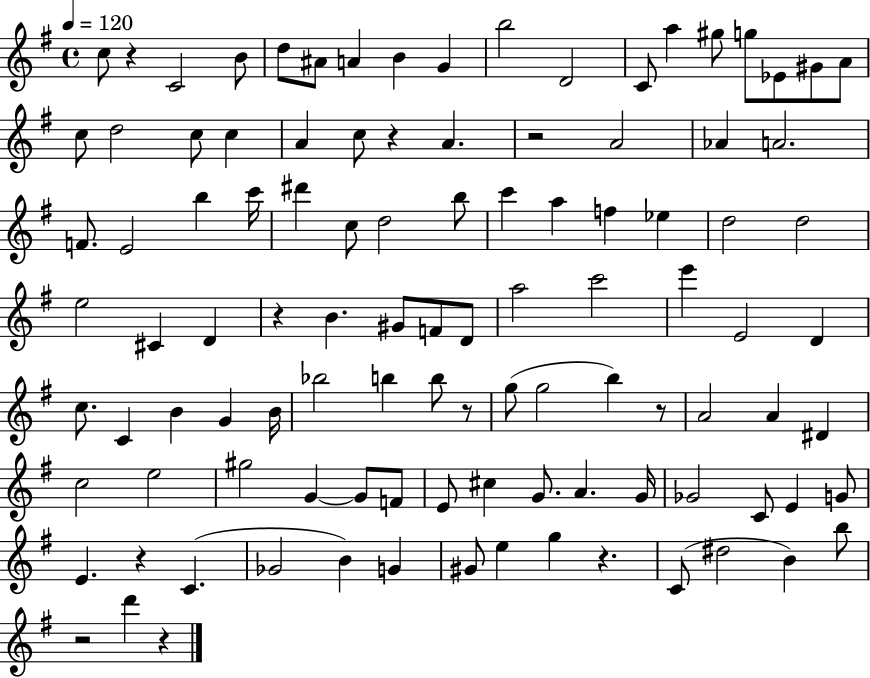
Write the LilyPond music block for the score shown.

{
  \clef treble
  \time 4/4
  \defaultTimeSignature
  \key g \major
  \tempo 4 = 120
  c''8 r4 c'2 b'8 | d''8 ais'8 a'4 b'4 g'4 | b''2 d'2 | c'8 a''4 gis''8 g''8 ees'8 gis'8 a'8 | \break c''8 d''2 c''8 c''4 | a'4 c''8 r4 a'4. | r2 a'2 | aes'4 a'2. | \break f'8. e'2 b''4 c'''16 | dis'''4 c''8 d''2 b''8 | c'''4 a''4 f''4 ees''4 | d''2 d''2 | \break e''2 cis'4 d'4 | r4 b'4. gis'8 f'8 d'8 | a''2 c'''2 | e'''4 e'2 d'4 | \break c''8. c'4 b'4 g'4 b'16 | bes''2 b''4 b''8 r8 | g''8( g''2 b''4) r8 | a'2 a'4 dis'4 | \break c''2 e''2 | gis''2 g'4~ g'8 f'8 | e'8 cis''4 g'8. a'4. g'16 | ges'2 c'8 e'4 g'8 | \break e'4. r4 c'4.( | ges'2 b'4) g'4 | gis'8 e''4 g''4 r4. | c'8( dis''2 b'4) b''8 | \break r2 d'''4 r4 | \bar "|."
}